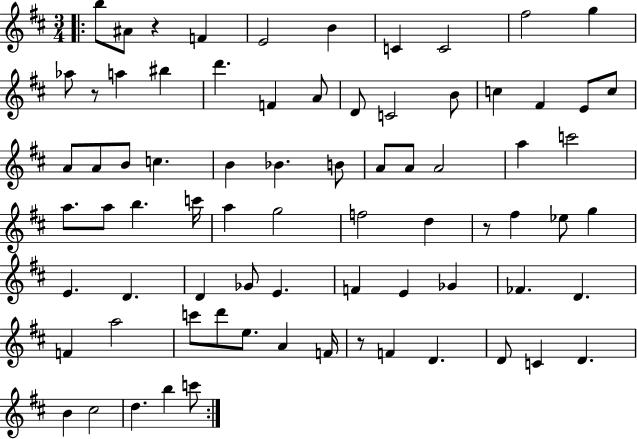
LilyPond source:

{
  \clef treble
  \numericTimeSignature
  \time 3/4
  \key d \major
  \repeat volta 2 { \bar ".|:" b''8 ais'8 r4 f'4 | e'2 b'4 | c'4 c'2 | fis''2 g''4 | \break aes''8 r8 a''4 bis''4 | d'''4. f'4 a'8 | d'8 c'2 b'8 | c''4 fis'4 e'8 c''8 | \break a'8 a'8 b'8 c''4. | b'4 bes'4. b'8 | a'8 a'8 a'2 | a''4 c'''2 | \break a''8. a''8 b''4. c'''16 | a''4 g''2 | f''2 d''4 | r8 fis''4 ees''8 g''4 | \break e'4. d'4. | d'4 ges'8 e'4. | f'4 e'4 ges'4 | fes'4. d'4. | \break f'4 a''2 | c'''8 d'''8 e''8. a'4 f'16 | r8 f'4 d'4. | d'8 c'4 d'4. | \break b'4 cis''2 | d''4. b''4 c'''8 | }
}